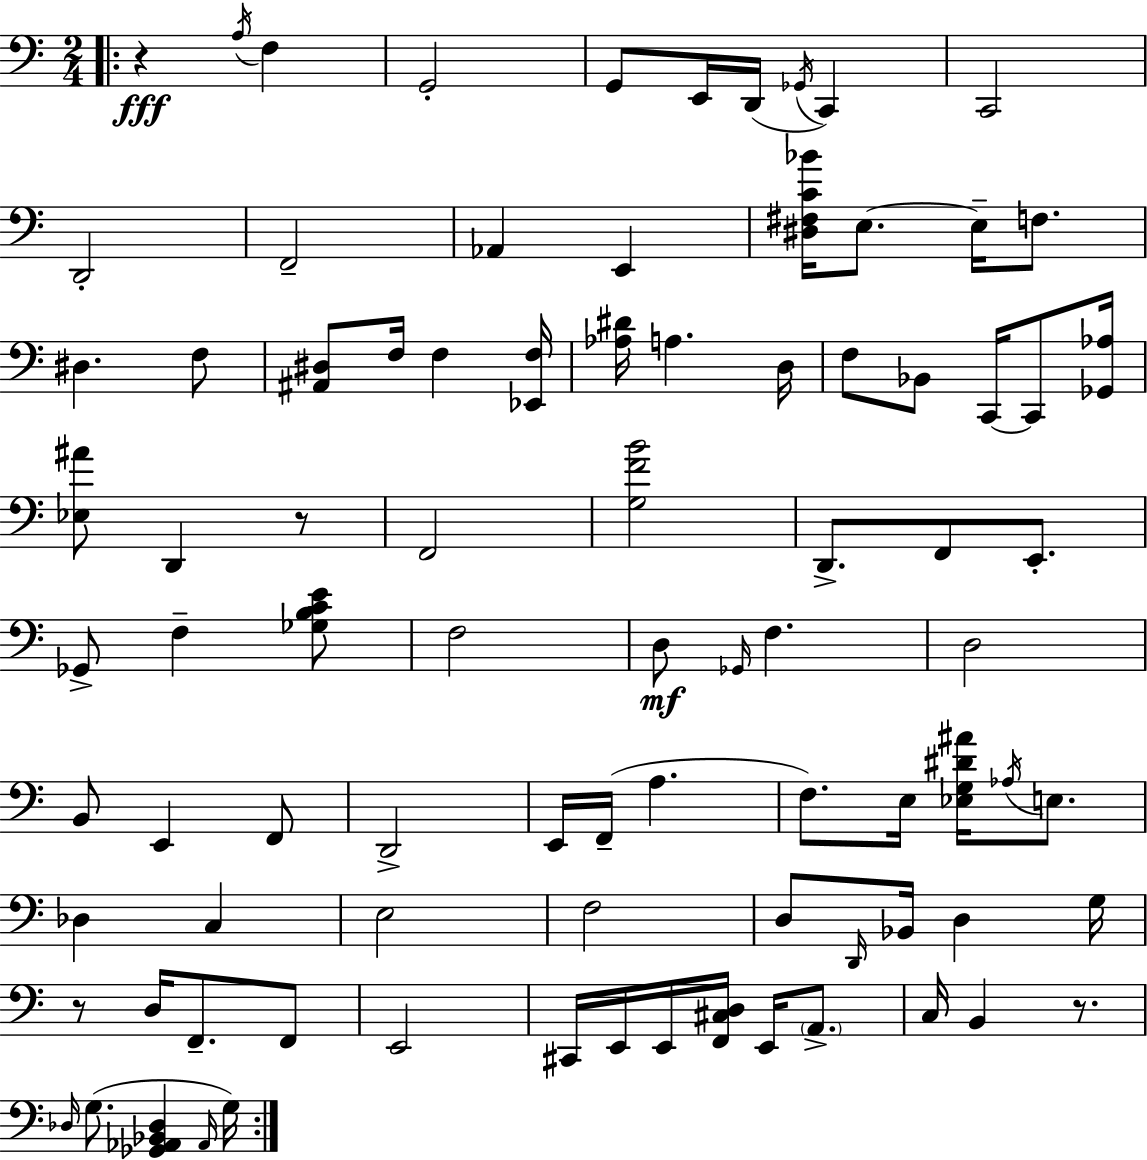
{
  \clef bass
  \numericTimeSignature
  \time 2/4
  \key a \minor
  \repeat volta 2 { \bar ".|:" r4\fff \acciaccatura { a16 } f4 | g,2-. | g,8 e,16 d,16( \acciaccatura { ges,16 } c,4) | c,2 | \break d,2-. | f,2-- | aes,4 e,4 | <dis fis c' bes'>16 e8.~ e16-- f8. | \break dis4. f8 | <ais, dis>8 f16 f4 <ees, f>16 | <aes dis'>16 a4. d16 | f8 bes,8 c,16~ c,8 <ges, aes>16 | \break <ees ais'>8 d,4 r8 | f,2 | <g f' b'>2 | d,8.-> f,8 e,8.-. | \break ges,8-> f4-- <ges b c' e'>8 | f2 | d8\mf \grace { ges,16 } f4. | d2 | \break b,8 e,4 f,8 | d,2-> | e,16 f,16--( a4. | f8.) e16 <ees g dis' ais'>16 \acciaccatura { aes16 } e8. | \break des4 c4 | e2 | f2 | d8 \grace { d,16 } bes,16 d4 g16 | \break r8 d16 f,8.-- f,8 | e,2 | cis,16 e,16 e,16 <f, cis d>16 e,16 \parenthesize a,8.-> | c16 b,4 r8. | \break \grace { des16 } g8.( <ges, aes, bes, des>4 \grace { aes,16 } g16) | }
}